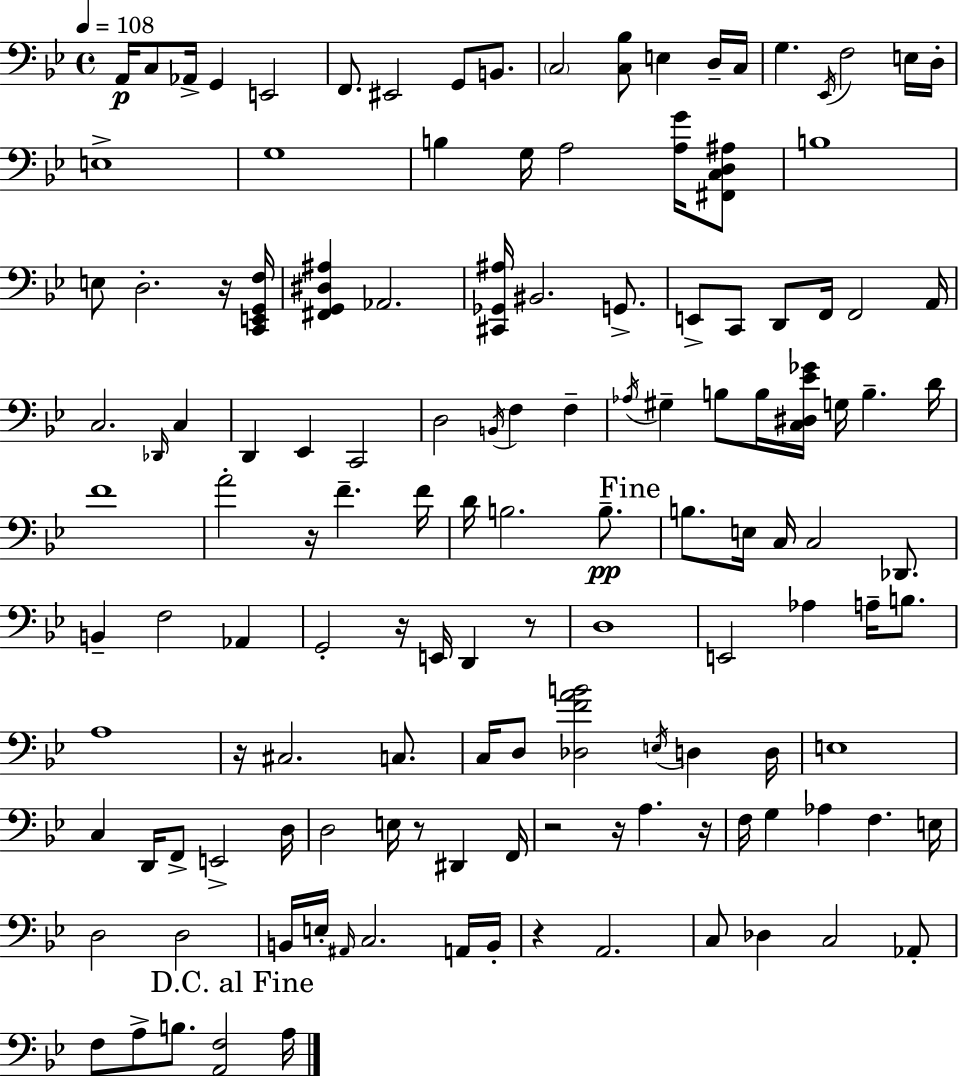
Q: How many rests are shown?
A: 10